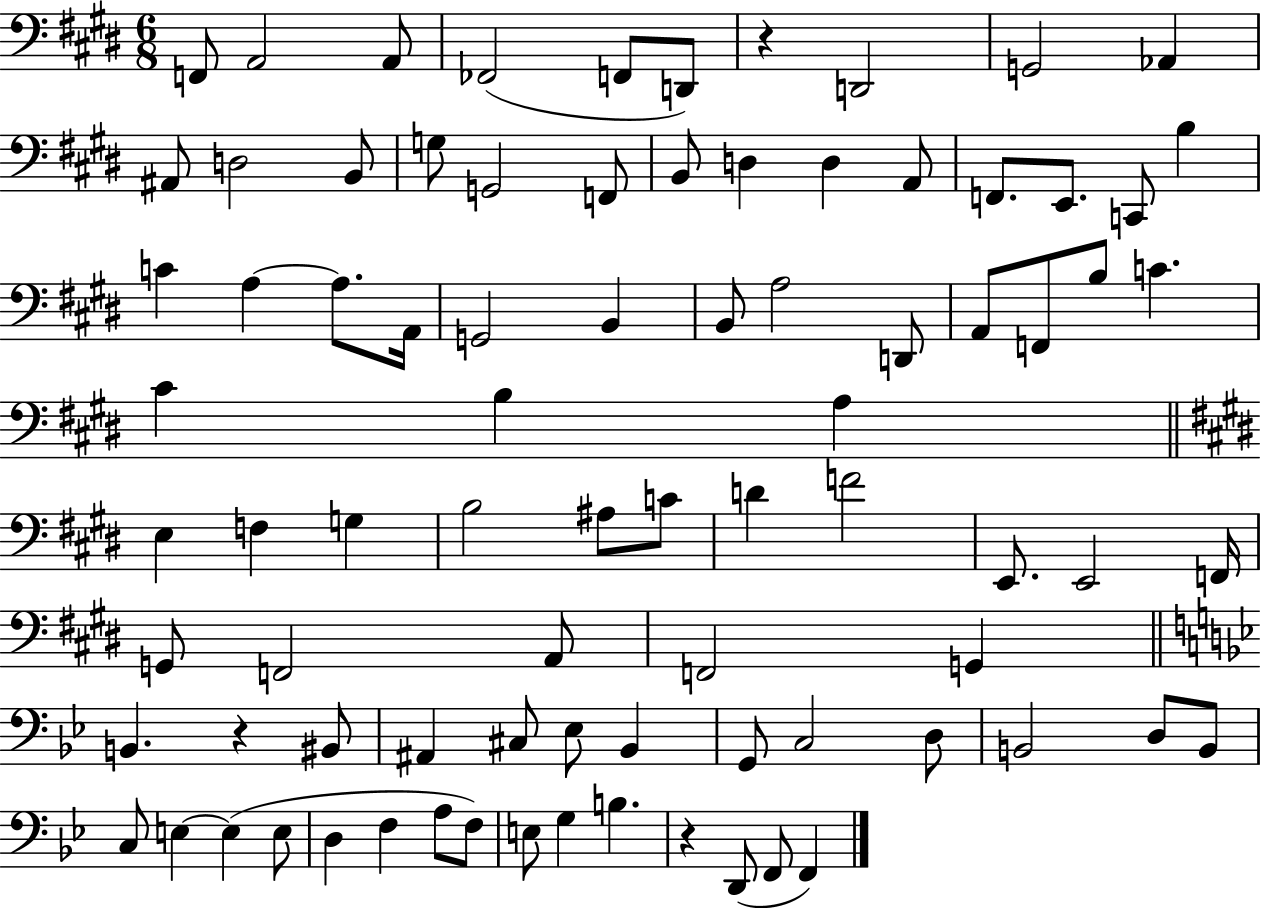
F2/e A2/h A2/e Fb2/h F2/e D2/e R/q D2/h G2/h Ab2/q A#2/e D3/h B2/e G3/e G2/h F2/e B2/e D3/q D3/q A2/e F2/e. E2/e. C2/e B3/q C4/q A3/q A3/e. A2/s G2/h B2/q B2/e A3/h D2/e A2/e F2/e B3/e C4/q. C#4/q B3/q A3/q E3/q F3/q G3/q B3/h A#3/e C4/e D4/q F4/h E2/e. E2/h F2/s G2/e F2/h A2/e F2/h G2/q B2/q. R/q B#2/e A#2/q C#3/e Eb3/e Bb2/q G2/e C3/h D3/e B2/h D3/e B2/e C3/e E3/q E3/q E3/e D3/q F3/q A3/e F3/e E3/e G3/q B3/q. R/q D2/e F2/e F2/q